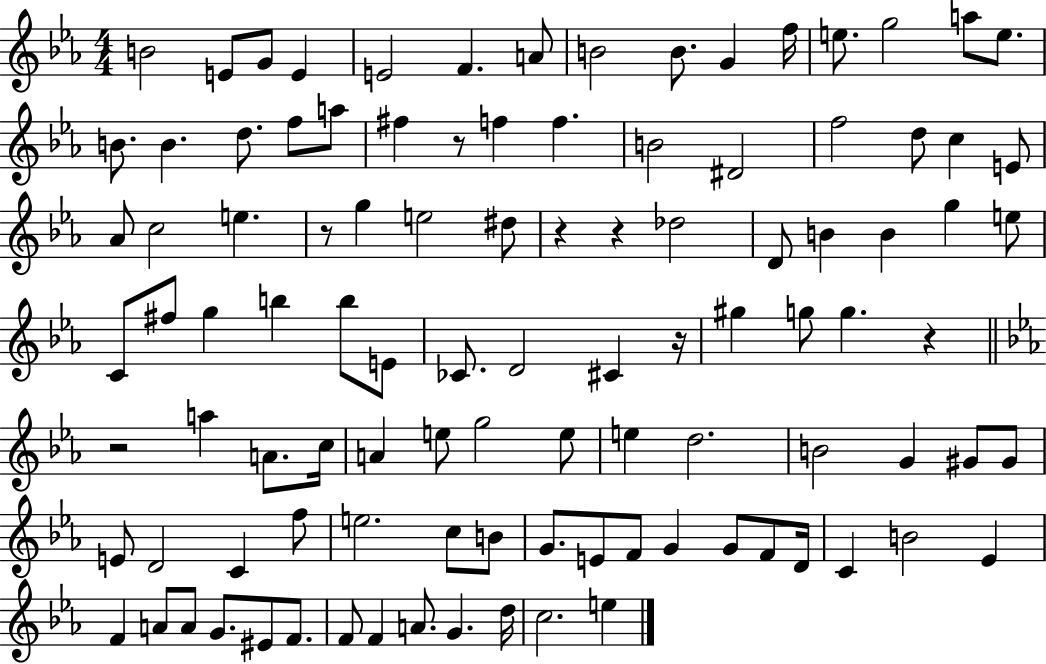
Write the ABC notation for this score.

X:1
T:
M:4/4
L:1/8
K:Eb
=B4 =E G =E2 | =E4 F3 =A | =B4 =B3/2 G2 f/2 | =e3/2 g4 =a =e3/2 |
=B3/2 =B3 d3/2 f =a | ^f2 z =f2 =f3 | =B4 ^D4 | f4 d c2 =E |
A c4 =e3 | z g2 =e4 ^d | z2 z2 _d4 | D =B2 =B2 g2 =e |
C ^f g2 =b2 =b =E | _C3/2 D4 ^C2 z/2 | ^g2 =g =g3 z2 ||
K:Cm
z4 =a2 =A3/2 c/2 | =A2 =e g4 =e | =e2 d6 | =B4 G2 ^G ^G |
=E D4 C2 f | =e6 c =B | G3/2 =E F G2 G F D/2 | C2 =B4 E2 |
F2 =A =A G3/2 ^E F3/2 | F F2 =A3/2 G3 d/2 | c6 =e2 |]